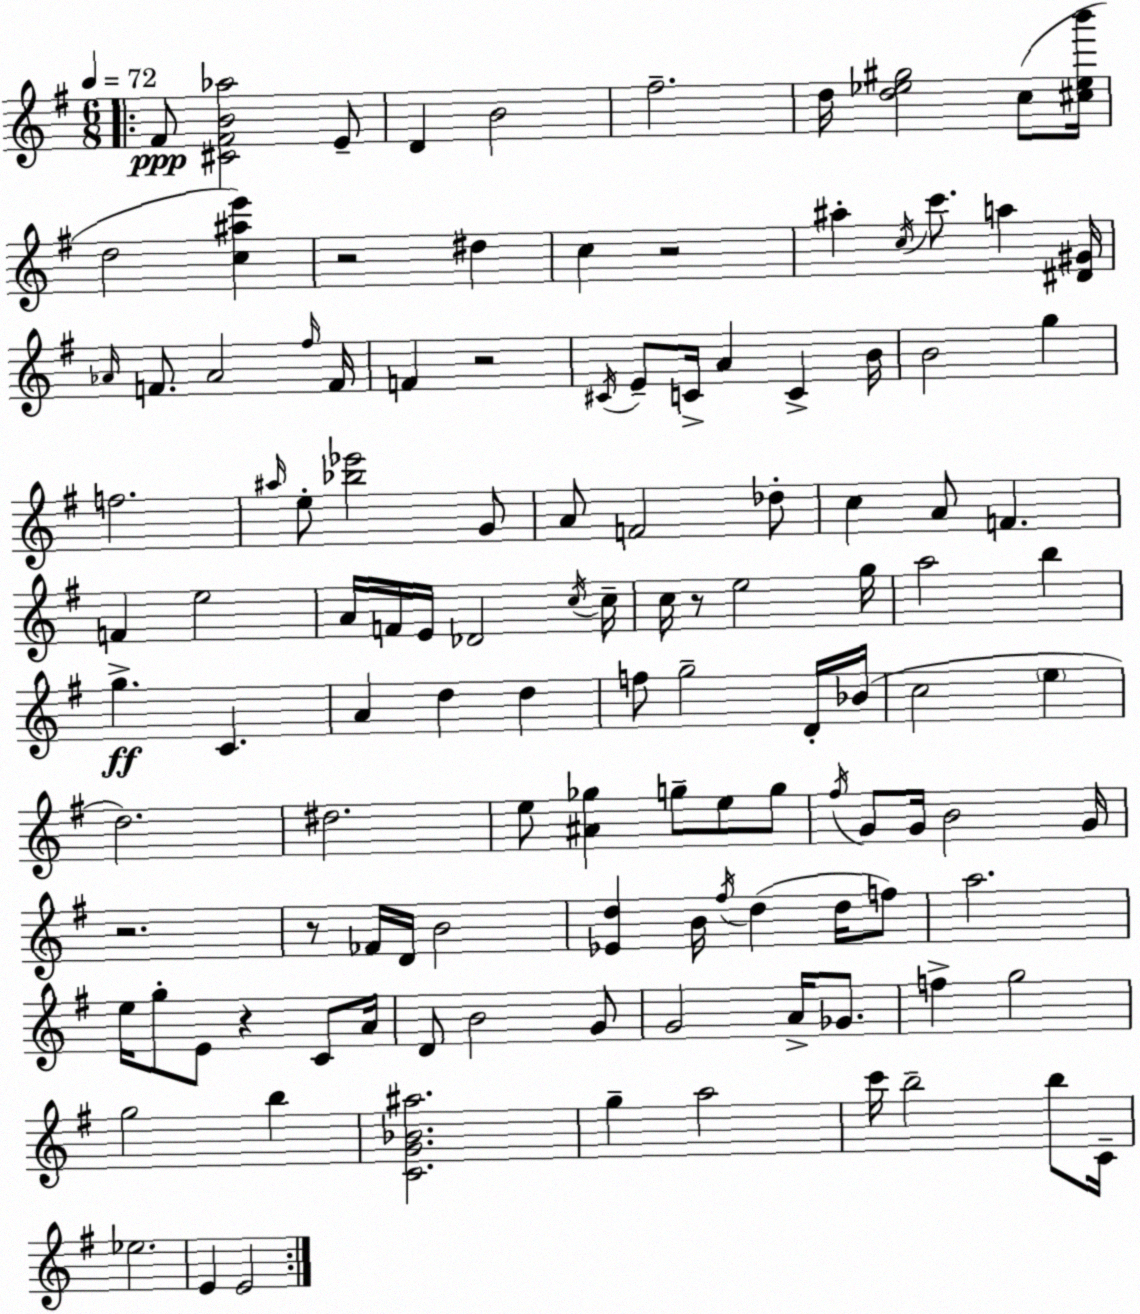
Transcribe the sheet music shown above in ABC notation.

X:1
T:
M:6/8
L:1/8
Q:1/4=72
K:G
|: !ppp!F [^CFB_a]4 !tenuto!E | D2 B4 | !tenuto!f6 | d/2 [d_e^g]4 (c [^c_eb']/2 |
d4 [c^ae']2) | z4 ^d2 | c2 z4 | .^a2 {/c/2} c'3/2 =a2 [^D^G]/2 |
{_A/2} =F3/2 _A4 {^f/2} =F/2 | =F2 z4 | {/^C/2} !tenuto!E !accent!=C/2 A2 !accent!=C2 B/2 | B4 g2 |
=f6 | {^a/2} .e [_b_e']4 G | A =F4 ._d | c2 A =F3 |
=F2 e4 | A/2 =F/2 E/2 _D4 {/c/2} !tenuto!c/2 | c/2 z e4 g/2 | a4 b2 |
!ff!!accent!g3 C3 | A2 d2 d2 | =f !tenuto!g4 .D/2 (_B/2 | c4 e2 |
d6) | ^d6 | e [^A_g]2 !tenuto!=g e =g | {/f/2} G G/2 B4 G/2 |
z6 | z _F/2 D/2 B4 | [_Ed]2 B/2 {/f/2} (d2 d/2 =f) | a6 |
e/2 .g E z2 C A/2 | D B4 G | G4 !accent!A/2 _G3/2 | !accent!=f2 g4 |
g4 b2 | [CG_B^a]6 | !tenuto!g2 a4 | c'/2 !tenuto!b4 b !tenuto!C/2 |
_e6 | E2 E4 :|